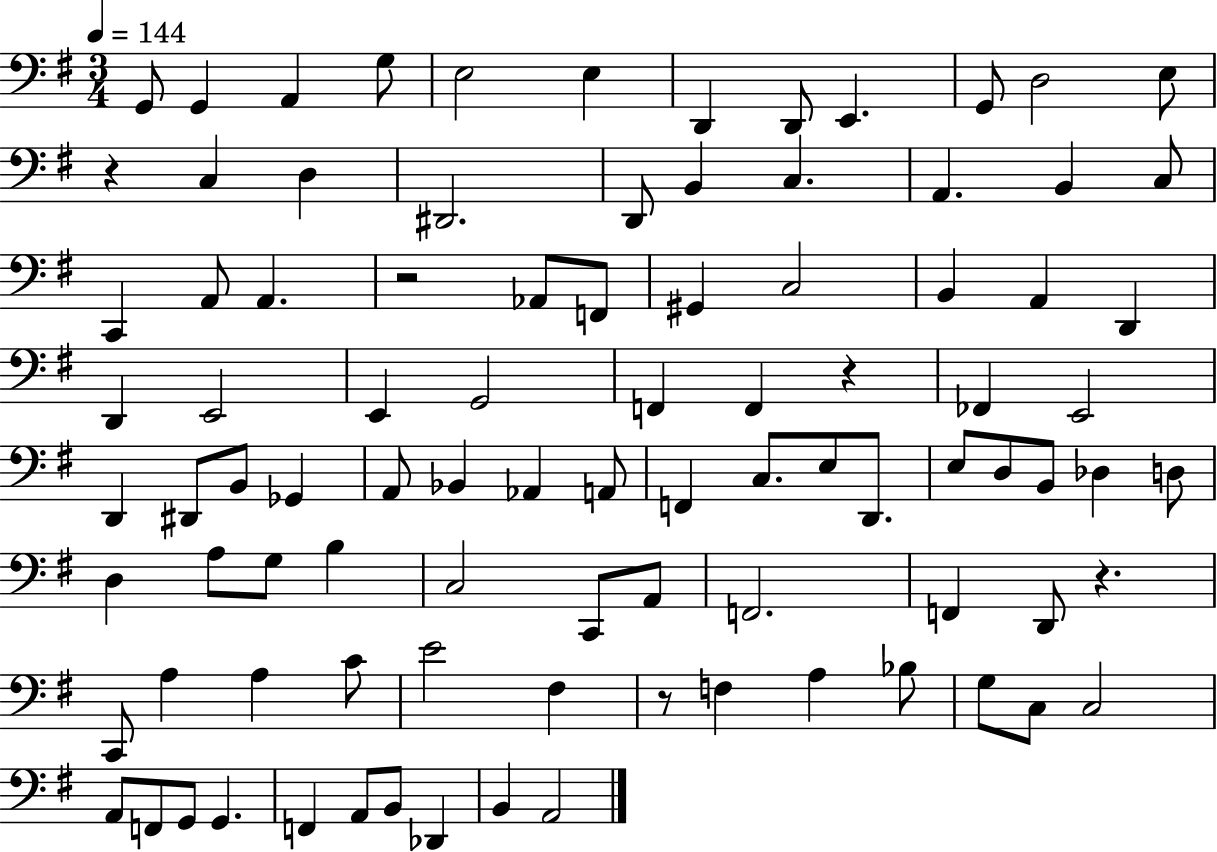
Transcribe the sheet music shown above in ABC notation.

X:1
T:
M:3/4
L:1/8
Q:1/4=144
K:G clef=bass
G,, G,,2 A,,2 G, | E,4 E,2 | D,,2 D,, E,,3 | G,, D,4 E, |
z2 C,2 D,2 | ^D,,6 | D,, B,,2 C,3 | A,,3 B,,2 C, |
C,,2 A,, A,,3 | z4 _A,, =F,, | ^G,,2 C,4 | B,,2 A,,2 D,,2 |
D,,2 E,,4 | E,,2 G,,4 | =F,,2 =F,,2 z2 | _F,,2 E,,4 |
D,,2 ^D,, B,, _G,,2 | A,, _B,,2 _A,,2 =A,, | =F,,2 C,3/2 E, D,,3/2 | E, D, B,, _D,2 =D, |
D,2 A, G, B,2 | C,4 C,, A,, | =F,,6 | =F,,2 D,, z3 |
C,, A,2 A,2 C | E4 F,2 | z =F,2 A,2 _B, | G, C, C,4 |
A,, =F,, G,, G,,3 | =F,,2 A,, B,, _D,,2 | B,,2 A,,4 |]